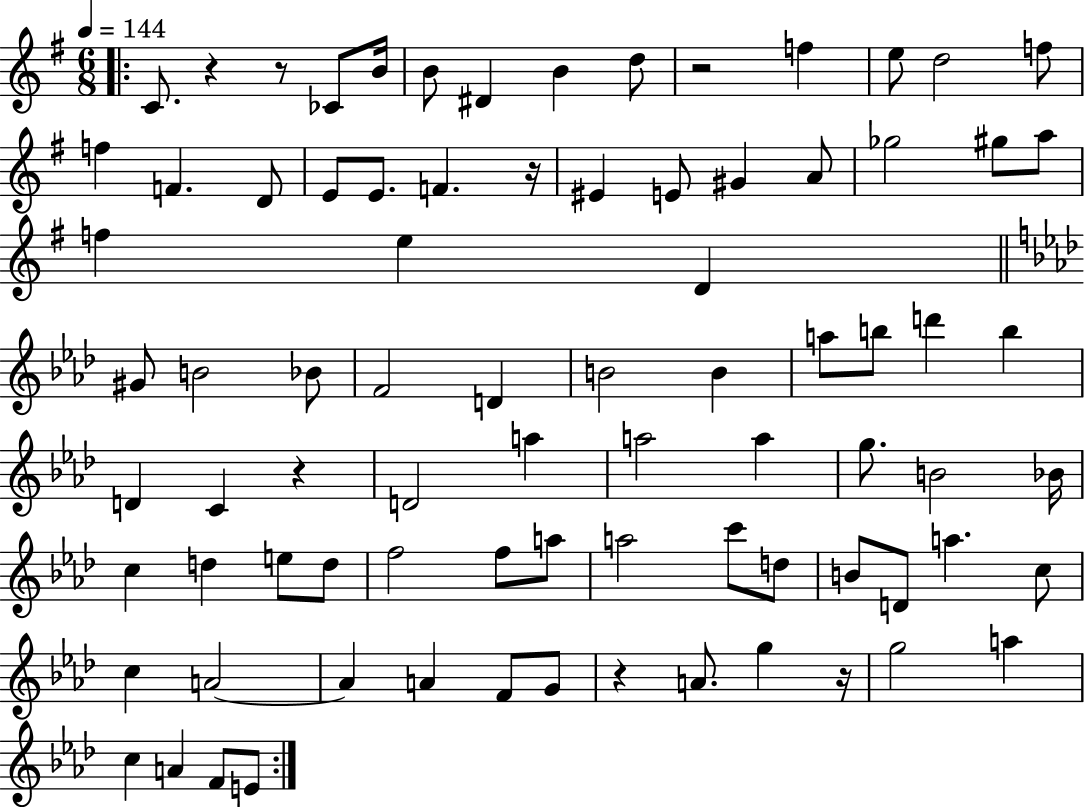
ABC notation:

X:1
T:
M:6/8
L:1/8
Q:1/4=144
K:G
|: C3/2 z2 z _C B/2 | B ^D2 B2 =d | z4 =f2 | e d4 =f |
=f2 =F3 D | E E3/2 =F3 z/2 | ^E2 =E ^G2 A | _g4 ^g a |
=f2 e2 D2 ||
K:Fm
^G =B4 _B | F4 =D2 | =B4 =B2 | =a =b =d'2 =b2 |
=D2 C2 z2 | =D4 =a2 | =a4 =a2 | g3/2 =B4 _B/2 |
c2 =d2 =e =d | f4 f =a | =a4 c' =d | =B =D =a3 c |
c2 =A4- | =A2 =A2 F G | z2 =A3/2 g2 z/2 | g4 =a2 |
c2 =A2 F =E :|